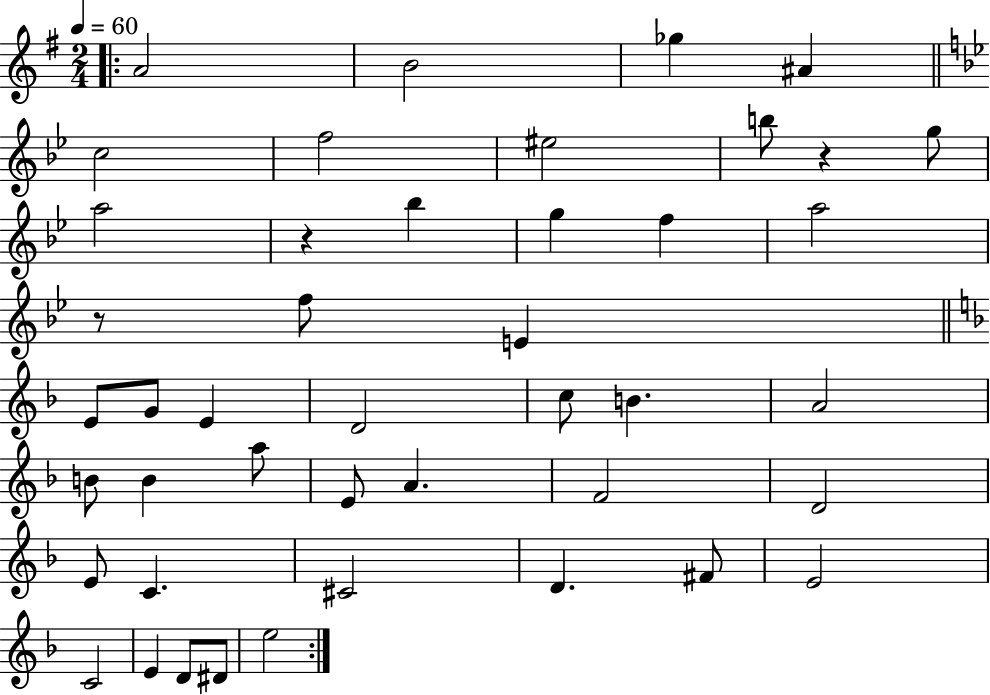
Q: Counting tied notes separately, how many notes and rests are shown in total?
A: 44